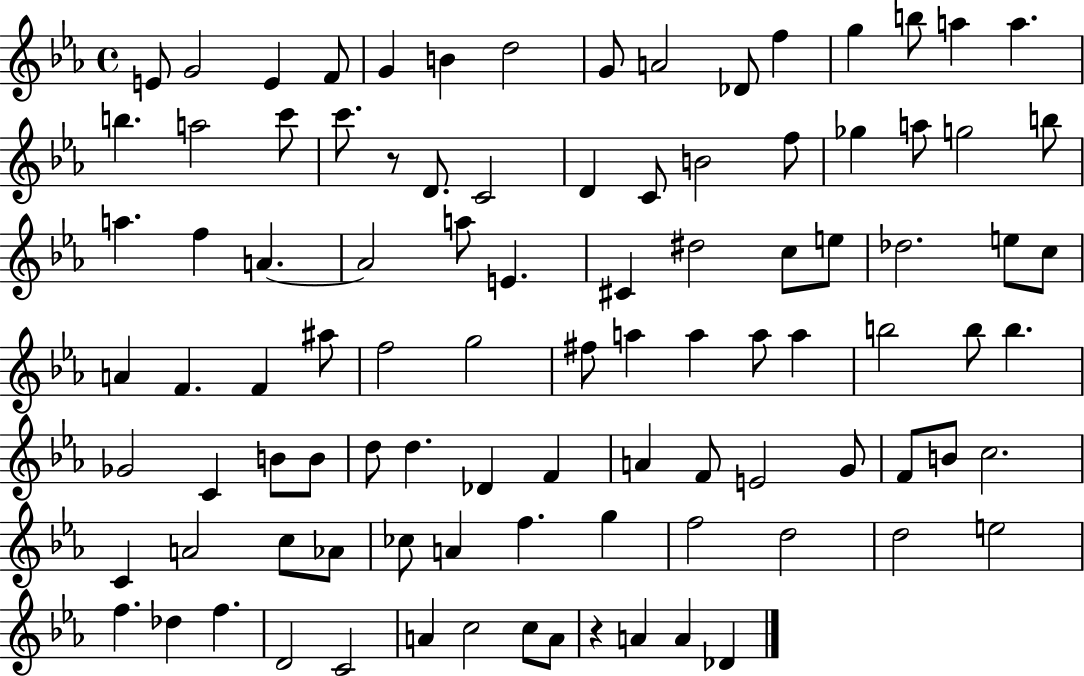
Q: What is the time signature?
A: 4/4